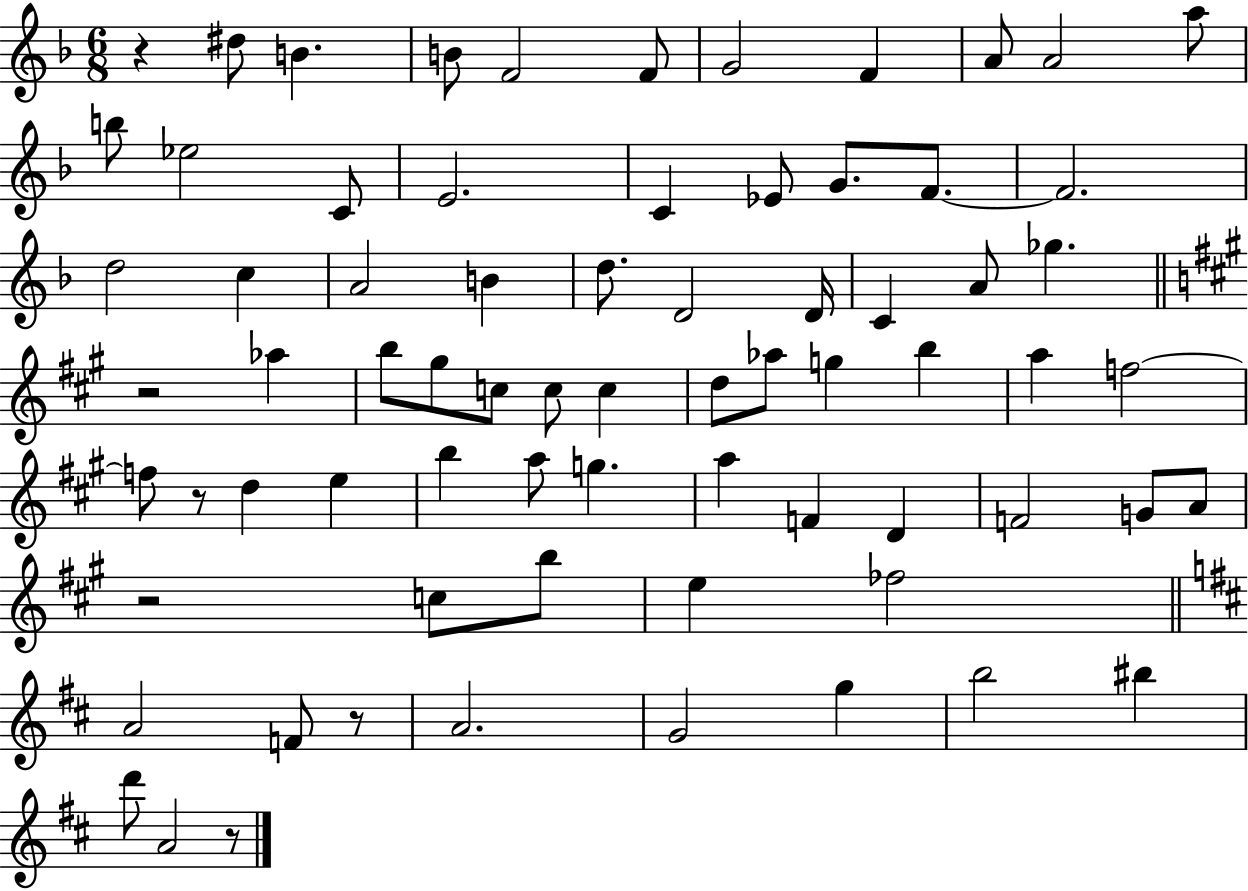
R/q D#5/e B4/q. B4/e F4/h F4/e G4/h F4/q A4/e A4/h A5/e B5/e Eb5/h C4/e E4/h. C4/q Eb4/e G4/e. F4/e. F4/h. D5/h C5/q A4/h B4/q D5/e. D4/h D4/s C4/q A4/e Gb5/q. R/h Ab5/q B5/e G#5/e C5/e C5/e C5/q D5/e Ab5/e G5/q B5/q A5/q F5/h F5/e R/e D5/q E5/q B5/q A5/e G5/q. A5/q F4/q D4/q F4/h G4/e A4/e R/h C5/e B5/e E5/q Fb5/h A4/h F4/e R/e A4/h. G4/h G5/q B5/h B#5/q D6/e A4/h R/e